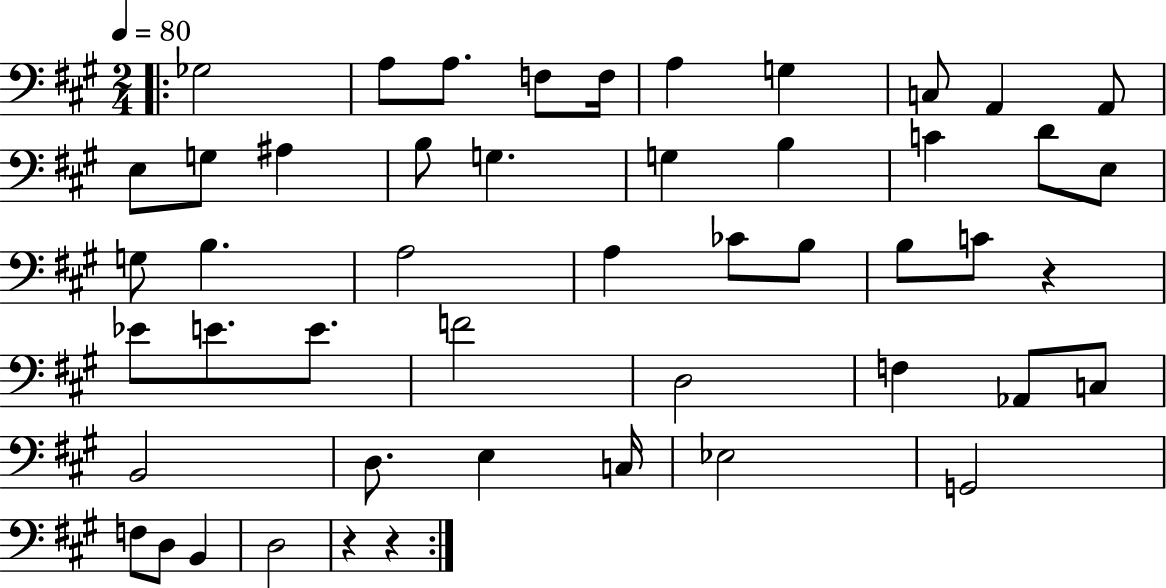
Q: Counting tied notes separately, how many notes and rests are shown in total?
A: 49